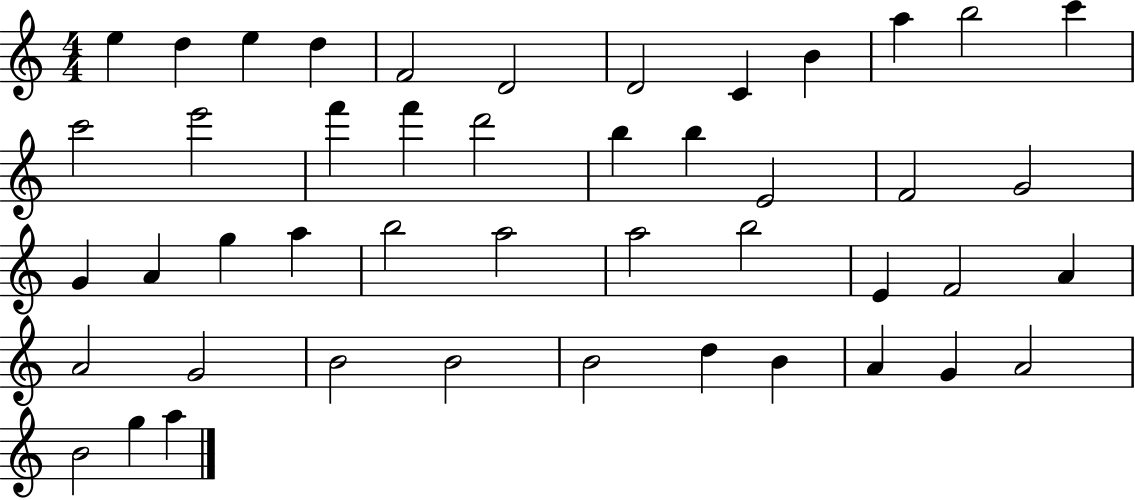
{
  \clef treble
  \numericTimeSignature
  \time 4/4
  \key c \major
  e''4 d''4 e''4 d''4 | f'2 d'2 | d'2 c'4 b'4 | a''4 b''2 c'''4 | \break c'''2 e'''2 | f'''4 f'''4 d'''2 | b''4 b''4 e'2 | f'2 g'2 | \break g'4 a'4 g''4 a''4 | b''2 a''2 | a''2 b''2 | e'4 f'2 a'4 | \break a'2 g'2 | b'2 b'2 | b'2 d''4 b'4 | a'4 g'4 a'2 | \break b'2 g''4 a''4 | \bar "|."
}